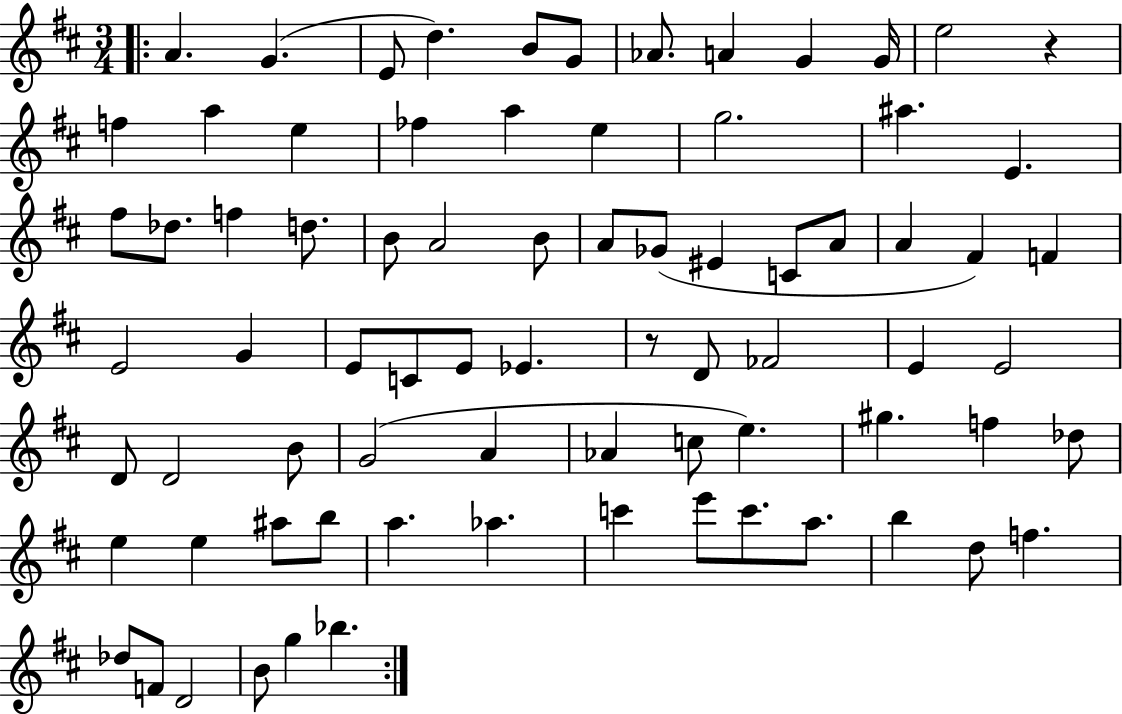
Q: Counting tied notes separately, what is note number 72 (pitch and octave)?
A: D4